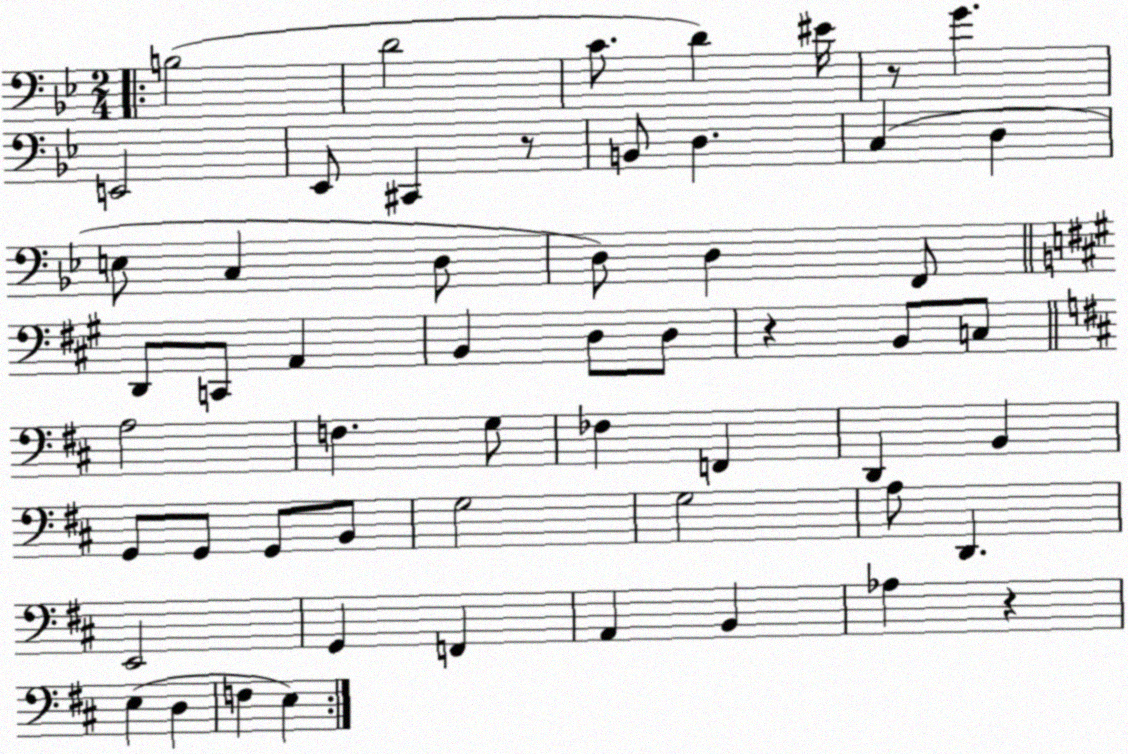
X:1
T:
M:2/4
L:1/8
K:Bb clef=bass
|: (=B,4 | D4 | C3/2 D2) ^E/2 | z G3 |
=E,,4 | E,, ^C,,2 z | =B,, D,3 | (C,2 D,2 |
=E, C,2 D, | D,) D,2 F,, ||
K:A clef=bass
D,, =C,, A,,2 | B,,2 D, D, | z2 B,, =C, ||
K:Bm clef=bass
A,4 | =F,3 G, | _F,2 =F,,2 | D,,2 B,,2 |
G,, G,, G,, B,, | G,4 | G,4 | A, D,,3 |
E,,4 | G,,2 =F,,2 | A,,2 B,,2 | _A,2 z2 |
(E,2 D,2 | =F,2 E,2) :|